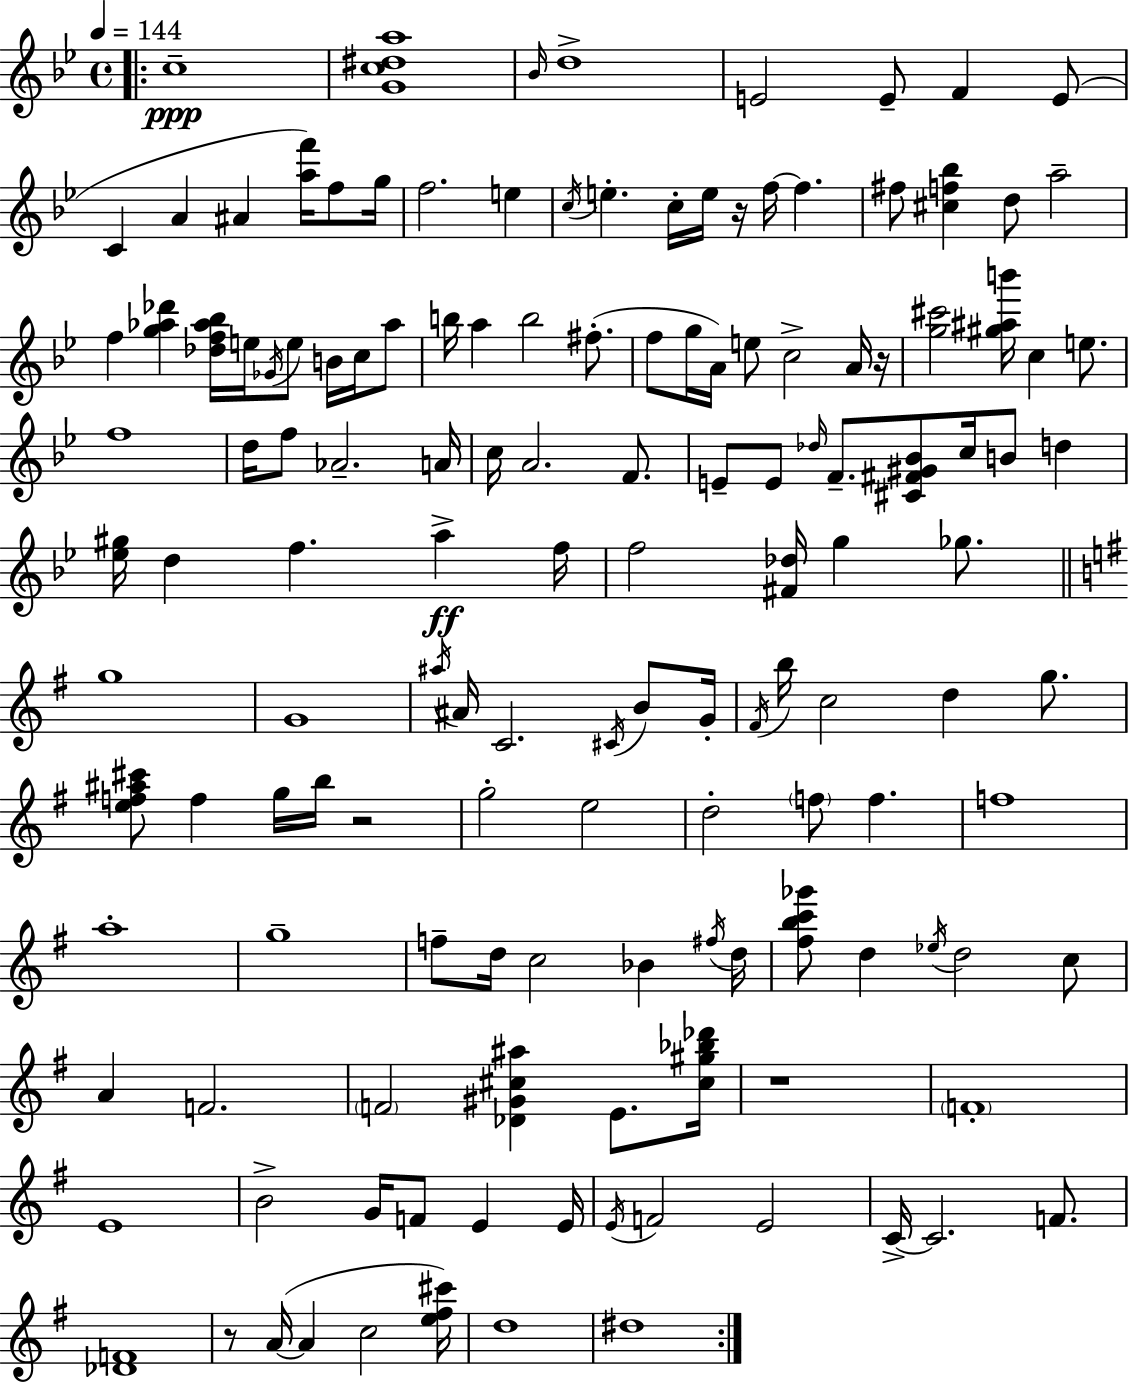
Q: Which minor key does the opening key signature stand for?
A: G minor